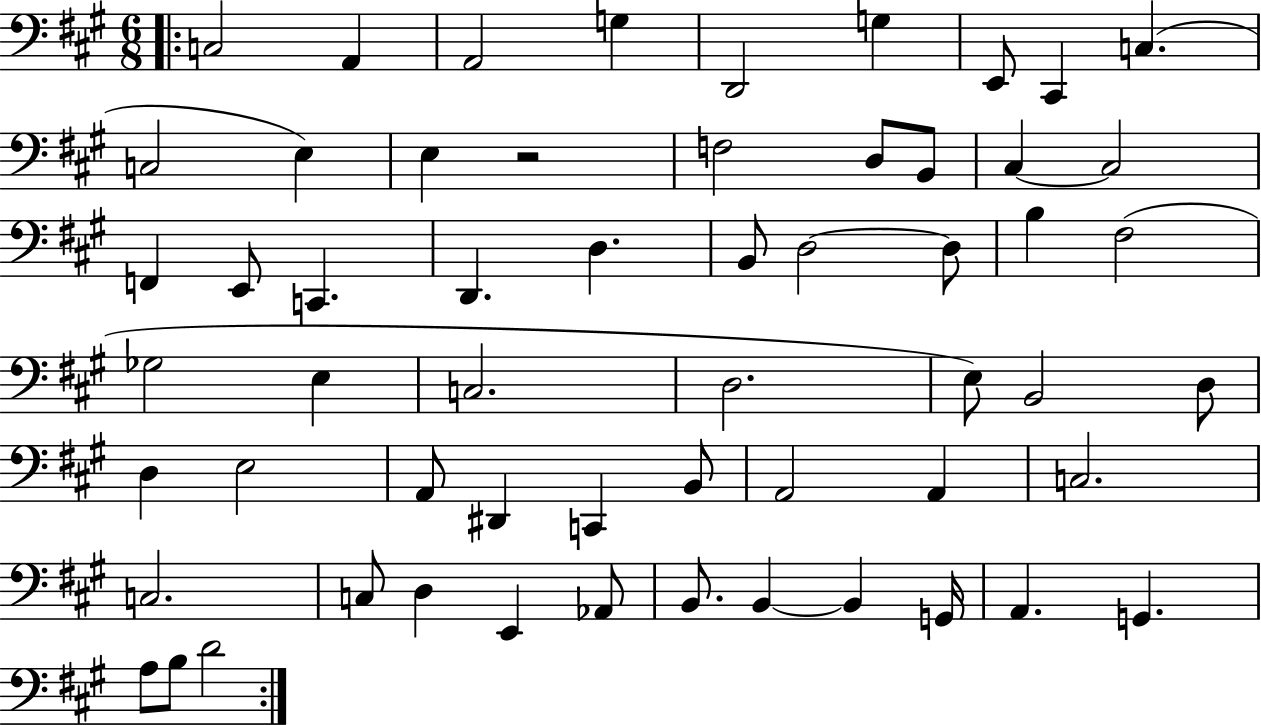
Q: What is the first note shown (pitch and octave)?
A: C3